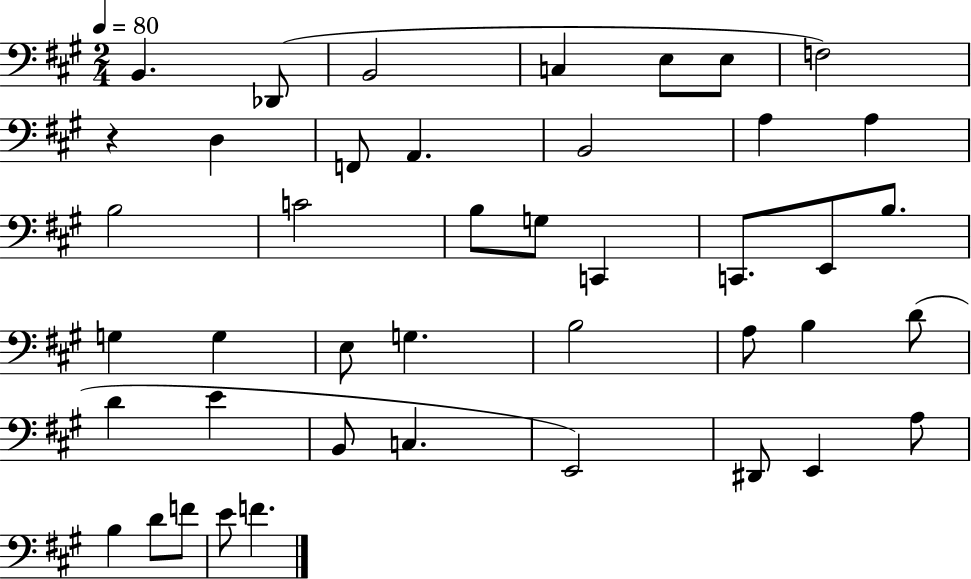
B2/q. Db2/e B2/h C3/q E3/e E3/e F3/h R/q D3/q F2/e A2/q. B2/h A3/q A3/q B3/h C4/h B3/e G3/e C2/q C2/e. E2/e B3/e. G3/q G3/q E3/e G3/q. B3/h A3/e B3/q D4/e D4/q E4/q B2/e C3/q. E2/h D#2/e E2/q A3/e B3/q D4/e F4/e E4/e F4/q.